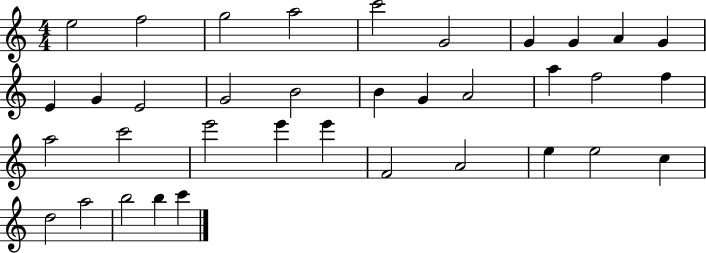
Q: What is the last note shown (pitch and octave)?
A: C6